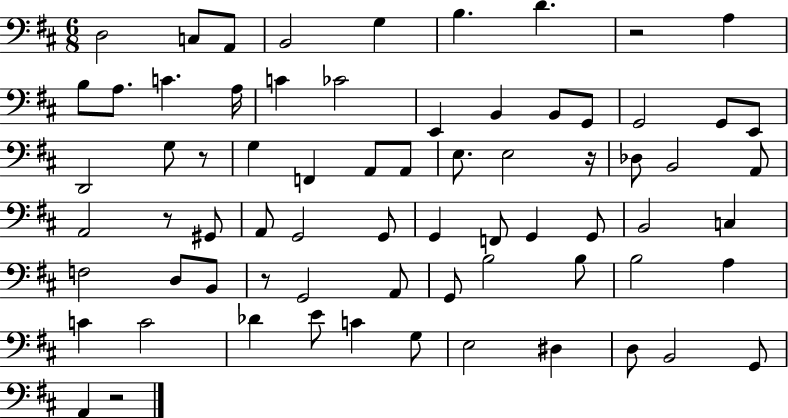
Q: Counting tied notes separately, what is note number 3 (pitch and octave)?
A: A2